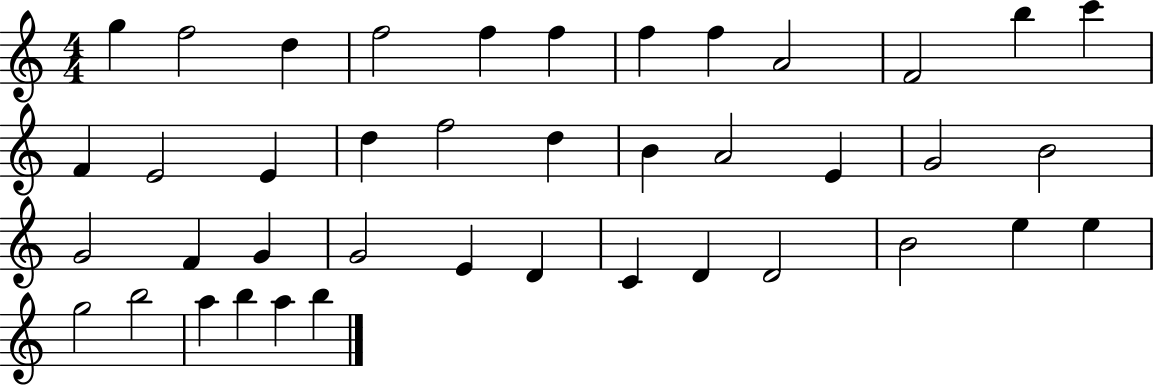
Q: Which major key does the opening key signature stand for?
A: C major